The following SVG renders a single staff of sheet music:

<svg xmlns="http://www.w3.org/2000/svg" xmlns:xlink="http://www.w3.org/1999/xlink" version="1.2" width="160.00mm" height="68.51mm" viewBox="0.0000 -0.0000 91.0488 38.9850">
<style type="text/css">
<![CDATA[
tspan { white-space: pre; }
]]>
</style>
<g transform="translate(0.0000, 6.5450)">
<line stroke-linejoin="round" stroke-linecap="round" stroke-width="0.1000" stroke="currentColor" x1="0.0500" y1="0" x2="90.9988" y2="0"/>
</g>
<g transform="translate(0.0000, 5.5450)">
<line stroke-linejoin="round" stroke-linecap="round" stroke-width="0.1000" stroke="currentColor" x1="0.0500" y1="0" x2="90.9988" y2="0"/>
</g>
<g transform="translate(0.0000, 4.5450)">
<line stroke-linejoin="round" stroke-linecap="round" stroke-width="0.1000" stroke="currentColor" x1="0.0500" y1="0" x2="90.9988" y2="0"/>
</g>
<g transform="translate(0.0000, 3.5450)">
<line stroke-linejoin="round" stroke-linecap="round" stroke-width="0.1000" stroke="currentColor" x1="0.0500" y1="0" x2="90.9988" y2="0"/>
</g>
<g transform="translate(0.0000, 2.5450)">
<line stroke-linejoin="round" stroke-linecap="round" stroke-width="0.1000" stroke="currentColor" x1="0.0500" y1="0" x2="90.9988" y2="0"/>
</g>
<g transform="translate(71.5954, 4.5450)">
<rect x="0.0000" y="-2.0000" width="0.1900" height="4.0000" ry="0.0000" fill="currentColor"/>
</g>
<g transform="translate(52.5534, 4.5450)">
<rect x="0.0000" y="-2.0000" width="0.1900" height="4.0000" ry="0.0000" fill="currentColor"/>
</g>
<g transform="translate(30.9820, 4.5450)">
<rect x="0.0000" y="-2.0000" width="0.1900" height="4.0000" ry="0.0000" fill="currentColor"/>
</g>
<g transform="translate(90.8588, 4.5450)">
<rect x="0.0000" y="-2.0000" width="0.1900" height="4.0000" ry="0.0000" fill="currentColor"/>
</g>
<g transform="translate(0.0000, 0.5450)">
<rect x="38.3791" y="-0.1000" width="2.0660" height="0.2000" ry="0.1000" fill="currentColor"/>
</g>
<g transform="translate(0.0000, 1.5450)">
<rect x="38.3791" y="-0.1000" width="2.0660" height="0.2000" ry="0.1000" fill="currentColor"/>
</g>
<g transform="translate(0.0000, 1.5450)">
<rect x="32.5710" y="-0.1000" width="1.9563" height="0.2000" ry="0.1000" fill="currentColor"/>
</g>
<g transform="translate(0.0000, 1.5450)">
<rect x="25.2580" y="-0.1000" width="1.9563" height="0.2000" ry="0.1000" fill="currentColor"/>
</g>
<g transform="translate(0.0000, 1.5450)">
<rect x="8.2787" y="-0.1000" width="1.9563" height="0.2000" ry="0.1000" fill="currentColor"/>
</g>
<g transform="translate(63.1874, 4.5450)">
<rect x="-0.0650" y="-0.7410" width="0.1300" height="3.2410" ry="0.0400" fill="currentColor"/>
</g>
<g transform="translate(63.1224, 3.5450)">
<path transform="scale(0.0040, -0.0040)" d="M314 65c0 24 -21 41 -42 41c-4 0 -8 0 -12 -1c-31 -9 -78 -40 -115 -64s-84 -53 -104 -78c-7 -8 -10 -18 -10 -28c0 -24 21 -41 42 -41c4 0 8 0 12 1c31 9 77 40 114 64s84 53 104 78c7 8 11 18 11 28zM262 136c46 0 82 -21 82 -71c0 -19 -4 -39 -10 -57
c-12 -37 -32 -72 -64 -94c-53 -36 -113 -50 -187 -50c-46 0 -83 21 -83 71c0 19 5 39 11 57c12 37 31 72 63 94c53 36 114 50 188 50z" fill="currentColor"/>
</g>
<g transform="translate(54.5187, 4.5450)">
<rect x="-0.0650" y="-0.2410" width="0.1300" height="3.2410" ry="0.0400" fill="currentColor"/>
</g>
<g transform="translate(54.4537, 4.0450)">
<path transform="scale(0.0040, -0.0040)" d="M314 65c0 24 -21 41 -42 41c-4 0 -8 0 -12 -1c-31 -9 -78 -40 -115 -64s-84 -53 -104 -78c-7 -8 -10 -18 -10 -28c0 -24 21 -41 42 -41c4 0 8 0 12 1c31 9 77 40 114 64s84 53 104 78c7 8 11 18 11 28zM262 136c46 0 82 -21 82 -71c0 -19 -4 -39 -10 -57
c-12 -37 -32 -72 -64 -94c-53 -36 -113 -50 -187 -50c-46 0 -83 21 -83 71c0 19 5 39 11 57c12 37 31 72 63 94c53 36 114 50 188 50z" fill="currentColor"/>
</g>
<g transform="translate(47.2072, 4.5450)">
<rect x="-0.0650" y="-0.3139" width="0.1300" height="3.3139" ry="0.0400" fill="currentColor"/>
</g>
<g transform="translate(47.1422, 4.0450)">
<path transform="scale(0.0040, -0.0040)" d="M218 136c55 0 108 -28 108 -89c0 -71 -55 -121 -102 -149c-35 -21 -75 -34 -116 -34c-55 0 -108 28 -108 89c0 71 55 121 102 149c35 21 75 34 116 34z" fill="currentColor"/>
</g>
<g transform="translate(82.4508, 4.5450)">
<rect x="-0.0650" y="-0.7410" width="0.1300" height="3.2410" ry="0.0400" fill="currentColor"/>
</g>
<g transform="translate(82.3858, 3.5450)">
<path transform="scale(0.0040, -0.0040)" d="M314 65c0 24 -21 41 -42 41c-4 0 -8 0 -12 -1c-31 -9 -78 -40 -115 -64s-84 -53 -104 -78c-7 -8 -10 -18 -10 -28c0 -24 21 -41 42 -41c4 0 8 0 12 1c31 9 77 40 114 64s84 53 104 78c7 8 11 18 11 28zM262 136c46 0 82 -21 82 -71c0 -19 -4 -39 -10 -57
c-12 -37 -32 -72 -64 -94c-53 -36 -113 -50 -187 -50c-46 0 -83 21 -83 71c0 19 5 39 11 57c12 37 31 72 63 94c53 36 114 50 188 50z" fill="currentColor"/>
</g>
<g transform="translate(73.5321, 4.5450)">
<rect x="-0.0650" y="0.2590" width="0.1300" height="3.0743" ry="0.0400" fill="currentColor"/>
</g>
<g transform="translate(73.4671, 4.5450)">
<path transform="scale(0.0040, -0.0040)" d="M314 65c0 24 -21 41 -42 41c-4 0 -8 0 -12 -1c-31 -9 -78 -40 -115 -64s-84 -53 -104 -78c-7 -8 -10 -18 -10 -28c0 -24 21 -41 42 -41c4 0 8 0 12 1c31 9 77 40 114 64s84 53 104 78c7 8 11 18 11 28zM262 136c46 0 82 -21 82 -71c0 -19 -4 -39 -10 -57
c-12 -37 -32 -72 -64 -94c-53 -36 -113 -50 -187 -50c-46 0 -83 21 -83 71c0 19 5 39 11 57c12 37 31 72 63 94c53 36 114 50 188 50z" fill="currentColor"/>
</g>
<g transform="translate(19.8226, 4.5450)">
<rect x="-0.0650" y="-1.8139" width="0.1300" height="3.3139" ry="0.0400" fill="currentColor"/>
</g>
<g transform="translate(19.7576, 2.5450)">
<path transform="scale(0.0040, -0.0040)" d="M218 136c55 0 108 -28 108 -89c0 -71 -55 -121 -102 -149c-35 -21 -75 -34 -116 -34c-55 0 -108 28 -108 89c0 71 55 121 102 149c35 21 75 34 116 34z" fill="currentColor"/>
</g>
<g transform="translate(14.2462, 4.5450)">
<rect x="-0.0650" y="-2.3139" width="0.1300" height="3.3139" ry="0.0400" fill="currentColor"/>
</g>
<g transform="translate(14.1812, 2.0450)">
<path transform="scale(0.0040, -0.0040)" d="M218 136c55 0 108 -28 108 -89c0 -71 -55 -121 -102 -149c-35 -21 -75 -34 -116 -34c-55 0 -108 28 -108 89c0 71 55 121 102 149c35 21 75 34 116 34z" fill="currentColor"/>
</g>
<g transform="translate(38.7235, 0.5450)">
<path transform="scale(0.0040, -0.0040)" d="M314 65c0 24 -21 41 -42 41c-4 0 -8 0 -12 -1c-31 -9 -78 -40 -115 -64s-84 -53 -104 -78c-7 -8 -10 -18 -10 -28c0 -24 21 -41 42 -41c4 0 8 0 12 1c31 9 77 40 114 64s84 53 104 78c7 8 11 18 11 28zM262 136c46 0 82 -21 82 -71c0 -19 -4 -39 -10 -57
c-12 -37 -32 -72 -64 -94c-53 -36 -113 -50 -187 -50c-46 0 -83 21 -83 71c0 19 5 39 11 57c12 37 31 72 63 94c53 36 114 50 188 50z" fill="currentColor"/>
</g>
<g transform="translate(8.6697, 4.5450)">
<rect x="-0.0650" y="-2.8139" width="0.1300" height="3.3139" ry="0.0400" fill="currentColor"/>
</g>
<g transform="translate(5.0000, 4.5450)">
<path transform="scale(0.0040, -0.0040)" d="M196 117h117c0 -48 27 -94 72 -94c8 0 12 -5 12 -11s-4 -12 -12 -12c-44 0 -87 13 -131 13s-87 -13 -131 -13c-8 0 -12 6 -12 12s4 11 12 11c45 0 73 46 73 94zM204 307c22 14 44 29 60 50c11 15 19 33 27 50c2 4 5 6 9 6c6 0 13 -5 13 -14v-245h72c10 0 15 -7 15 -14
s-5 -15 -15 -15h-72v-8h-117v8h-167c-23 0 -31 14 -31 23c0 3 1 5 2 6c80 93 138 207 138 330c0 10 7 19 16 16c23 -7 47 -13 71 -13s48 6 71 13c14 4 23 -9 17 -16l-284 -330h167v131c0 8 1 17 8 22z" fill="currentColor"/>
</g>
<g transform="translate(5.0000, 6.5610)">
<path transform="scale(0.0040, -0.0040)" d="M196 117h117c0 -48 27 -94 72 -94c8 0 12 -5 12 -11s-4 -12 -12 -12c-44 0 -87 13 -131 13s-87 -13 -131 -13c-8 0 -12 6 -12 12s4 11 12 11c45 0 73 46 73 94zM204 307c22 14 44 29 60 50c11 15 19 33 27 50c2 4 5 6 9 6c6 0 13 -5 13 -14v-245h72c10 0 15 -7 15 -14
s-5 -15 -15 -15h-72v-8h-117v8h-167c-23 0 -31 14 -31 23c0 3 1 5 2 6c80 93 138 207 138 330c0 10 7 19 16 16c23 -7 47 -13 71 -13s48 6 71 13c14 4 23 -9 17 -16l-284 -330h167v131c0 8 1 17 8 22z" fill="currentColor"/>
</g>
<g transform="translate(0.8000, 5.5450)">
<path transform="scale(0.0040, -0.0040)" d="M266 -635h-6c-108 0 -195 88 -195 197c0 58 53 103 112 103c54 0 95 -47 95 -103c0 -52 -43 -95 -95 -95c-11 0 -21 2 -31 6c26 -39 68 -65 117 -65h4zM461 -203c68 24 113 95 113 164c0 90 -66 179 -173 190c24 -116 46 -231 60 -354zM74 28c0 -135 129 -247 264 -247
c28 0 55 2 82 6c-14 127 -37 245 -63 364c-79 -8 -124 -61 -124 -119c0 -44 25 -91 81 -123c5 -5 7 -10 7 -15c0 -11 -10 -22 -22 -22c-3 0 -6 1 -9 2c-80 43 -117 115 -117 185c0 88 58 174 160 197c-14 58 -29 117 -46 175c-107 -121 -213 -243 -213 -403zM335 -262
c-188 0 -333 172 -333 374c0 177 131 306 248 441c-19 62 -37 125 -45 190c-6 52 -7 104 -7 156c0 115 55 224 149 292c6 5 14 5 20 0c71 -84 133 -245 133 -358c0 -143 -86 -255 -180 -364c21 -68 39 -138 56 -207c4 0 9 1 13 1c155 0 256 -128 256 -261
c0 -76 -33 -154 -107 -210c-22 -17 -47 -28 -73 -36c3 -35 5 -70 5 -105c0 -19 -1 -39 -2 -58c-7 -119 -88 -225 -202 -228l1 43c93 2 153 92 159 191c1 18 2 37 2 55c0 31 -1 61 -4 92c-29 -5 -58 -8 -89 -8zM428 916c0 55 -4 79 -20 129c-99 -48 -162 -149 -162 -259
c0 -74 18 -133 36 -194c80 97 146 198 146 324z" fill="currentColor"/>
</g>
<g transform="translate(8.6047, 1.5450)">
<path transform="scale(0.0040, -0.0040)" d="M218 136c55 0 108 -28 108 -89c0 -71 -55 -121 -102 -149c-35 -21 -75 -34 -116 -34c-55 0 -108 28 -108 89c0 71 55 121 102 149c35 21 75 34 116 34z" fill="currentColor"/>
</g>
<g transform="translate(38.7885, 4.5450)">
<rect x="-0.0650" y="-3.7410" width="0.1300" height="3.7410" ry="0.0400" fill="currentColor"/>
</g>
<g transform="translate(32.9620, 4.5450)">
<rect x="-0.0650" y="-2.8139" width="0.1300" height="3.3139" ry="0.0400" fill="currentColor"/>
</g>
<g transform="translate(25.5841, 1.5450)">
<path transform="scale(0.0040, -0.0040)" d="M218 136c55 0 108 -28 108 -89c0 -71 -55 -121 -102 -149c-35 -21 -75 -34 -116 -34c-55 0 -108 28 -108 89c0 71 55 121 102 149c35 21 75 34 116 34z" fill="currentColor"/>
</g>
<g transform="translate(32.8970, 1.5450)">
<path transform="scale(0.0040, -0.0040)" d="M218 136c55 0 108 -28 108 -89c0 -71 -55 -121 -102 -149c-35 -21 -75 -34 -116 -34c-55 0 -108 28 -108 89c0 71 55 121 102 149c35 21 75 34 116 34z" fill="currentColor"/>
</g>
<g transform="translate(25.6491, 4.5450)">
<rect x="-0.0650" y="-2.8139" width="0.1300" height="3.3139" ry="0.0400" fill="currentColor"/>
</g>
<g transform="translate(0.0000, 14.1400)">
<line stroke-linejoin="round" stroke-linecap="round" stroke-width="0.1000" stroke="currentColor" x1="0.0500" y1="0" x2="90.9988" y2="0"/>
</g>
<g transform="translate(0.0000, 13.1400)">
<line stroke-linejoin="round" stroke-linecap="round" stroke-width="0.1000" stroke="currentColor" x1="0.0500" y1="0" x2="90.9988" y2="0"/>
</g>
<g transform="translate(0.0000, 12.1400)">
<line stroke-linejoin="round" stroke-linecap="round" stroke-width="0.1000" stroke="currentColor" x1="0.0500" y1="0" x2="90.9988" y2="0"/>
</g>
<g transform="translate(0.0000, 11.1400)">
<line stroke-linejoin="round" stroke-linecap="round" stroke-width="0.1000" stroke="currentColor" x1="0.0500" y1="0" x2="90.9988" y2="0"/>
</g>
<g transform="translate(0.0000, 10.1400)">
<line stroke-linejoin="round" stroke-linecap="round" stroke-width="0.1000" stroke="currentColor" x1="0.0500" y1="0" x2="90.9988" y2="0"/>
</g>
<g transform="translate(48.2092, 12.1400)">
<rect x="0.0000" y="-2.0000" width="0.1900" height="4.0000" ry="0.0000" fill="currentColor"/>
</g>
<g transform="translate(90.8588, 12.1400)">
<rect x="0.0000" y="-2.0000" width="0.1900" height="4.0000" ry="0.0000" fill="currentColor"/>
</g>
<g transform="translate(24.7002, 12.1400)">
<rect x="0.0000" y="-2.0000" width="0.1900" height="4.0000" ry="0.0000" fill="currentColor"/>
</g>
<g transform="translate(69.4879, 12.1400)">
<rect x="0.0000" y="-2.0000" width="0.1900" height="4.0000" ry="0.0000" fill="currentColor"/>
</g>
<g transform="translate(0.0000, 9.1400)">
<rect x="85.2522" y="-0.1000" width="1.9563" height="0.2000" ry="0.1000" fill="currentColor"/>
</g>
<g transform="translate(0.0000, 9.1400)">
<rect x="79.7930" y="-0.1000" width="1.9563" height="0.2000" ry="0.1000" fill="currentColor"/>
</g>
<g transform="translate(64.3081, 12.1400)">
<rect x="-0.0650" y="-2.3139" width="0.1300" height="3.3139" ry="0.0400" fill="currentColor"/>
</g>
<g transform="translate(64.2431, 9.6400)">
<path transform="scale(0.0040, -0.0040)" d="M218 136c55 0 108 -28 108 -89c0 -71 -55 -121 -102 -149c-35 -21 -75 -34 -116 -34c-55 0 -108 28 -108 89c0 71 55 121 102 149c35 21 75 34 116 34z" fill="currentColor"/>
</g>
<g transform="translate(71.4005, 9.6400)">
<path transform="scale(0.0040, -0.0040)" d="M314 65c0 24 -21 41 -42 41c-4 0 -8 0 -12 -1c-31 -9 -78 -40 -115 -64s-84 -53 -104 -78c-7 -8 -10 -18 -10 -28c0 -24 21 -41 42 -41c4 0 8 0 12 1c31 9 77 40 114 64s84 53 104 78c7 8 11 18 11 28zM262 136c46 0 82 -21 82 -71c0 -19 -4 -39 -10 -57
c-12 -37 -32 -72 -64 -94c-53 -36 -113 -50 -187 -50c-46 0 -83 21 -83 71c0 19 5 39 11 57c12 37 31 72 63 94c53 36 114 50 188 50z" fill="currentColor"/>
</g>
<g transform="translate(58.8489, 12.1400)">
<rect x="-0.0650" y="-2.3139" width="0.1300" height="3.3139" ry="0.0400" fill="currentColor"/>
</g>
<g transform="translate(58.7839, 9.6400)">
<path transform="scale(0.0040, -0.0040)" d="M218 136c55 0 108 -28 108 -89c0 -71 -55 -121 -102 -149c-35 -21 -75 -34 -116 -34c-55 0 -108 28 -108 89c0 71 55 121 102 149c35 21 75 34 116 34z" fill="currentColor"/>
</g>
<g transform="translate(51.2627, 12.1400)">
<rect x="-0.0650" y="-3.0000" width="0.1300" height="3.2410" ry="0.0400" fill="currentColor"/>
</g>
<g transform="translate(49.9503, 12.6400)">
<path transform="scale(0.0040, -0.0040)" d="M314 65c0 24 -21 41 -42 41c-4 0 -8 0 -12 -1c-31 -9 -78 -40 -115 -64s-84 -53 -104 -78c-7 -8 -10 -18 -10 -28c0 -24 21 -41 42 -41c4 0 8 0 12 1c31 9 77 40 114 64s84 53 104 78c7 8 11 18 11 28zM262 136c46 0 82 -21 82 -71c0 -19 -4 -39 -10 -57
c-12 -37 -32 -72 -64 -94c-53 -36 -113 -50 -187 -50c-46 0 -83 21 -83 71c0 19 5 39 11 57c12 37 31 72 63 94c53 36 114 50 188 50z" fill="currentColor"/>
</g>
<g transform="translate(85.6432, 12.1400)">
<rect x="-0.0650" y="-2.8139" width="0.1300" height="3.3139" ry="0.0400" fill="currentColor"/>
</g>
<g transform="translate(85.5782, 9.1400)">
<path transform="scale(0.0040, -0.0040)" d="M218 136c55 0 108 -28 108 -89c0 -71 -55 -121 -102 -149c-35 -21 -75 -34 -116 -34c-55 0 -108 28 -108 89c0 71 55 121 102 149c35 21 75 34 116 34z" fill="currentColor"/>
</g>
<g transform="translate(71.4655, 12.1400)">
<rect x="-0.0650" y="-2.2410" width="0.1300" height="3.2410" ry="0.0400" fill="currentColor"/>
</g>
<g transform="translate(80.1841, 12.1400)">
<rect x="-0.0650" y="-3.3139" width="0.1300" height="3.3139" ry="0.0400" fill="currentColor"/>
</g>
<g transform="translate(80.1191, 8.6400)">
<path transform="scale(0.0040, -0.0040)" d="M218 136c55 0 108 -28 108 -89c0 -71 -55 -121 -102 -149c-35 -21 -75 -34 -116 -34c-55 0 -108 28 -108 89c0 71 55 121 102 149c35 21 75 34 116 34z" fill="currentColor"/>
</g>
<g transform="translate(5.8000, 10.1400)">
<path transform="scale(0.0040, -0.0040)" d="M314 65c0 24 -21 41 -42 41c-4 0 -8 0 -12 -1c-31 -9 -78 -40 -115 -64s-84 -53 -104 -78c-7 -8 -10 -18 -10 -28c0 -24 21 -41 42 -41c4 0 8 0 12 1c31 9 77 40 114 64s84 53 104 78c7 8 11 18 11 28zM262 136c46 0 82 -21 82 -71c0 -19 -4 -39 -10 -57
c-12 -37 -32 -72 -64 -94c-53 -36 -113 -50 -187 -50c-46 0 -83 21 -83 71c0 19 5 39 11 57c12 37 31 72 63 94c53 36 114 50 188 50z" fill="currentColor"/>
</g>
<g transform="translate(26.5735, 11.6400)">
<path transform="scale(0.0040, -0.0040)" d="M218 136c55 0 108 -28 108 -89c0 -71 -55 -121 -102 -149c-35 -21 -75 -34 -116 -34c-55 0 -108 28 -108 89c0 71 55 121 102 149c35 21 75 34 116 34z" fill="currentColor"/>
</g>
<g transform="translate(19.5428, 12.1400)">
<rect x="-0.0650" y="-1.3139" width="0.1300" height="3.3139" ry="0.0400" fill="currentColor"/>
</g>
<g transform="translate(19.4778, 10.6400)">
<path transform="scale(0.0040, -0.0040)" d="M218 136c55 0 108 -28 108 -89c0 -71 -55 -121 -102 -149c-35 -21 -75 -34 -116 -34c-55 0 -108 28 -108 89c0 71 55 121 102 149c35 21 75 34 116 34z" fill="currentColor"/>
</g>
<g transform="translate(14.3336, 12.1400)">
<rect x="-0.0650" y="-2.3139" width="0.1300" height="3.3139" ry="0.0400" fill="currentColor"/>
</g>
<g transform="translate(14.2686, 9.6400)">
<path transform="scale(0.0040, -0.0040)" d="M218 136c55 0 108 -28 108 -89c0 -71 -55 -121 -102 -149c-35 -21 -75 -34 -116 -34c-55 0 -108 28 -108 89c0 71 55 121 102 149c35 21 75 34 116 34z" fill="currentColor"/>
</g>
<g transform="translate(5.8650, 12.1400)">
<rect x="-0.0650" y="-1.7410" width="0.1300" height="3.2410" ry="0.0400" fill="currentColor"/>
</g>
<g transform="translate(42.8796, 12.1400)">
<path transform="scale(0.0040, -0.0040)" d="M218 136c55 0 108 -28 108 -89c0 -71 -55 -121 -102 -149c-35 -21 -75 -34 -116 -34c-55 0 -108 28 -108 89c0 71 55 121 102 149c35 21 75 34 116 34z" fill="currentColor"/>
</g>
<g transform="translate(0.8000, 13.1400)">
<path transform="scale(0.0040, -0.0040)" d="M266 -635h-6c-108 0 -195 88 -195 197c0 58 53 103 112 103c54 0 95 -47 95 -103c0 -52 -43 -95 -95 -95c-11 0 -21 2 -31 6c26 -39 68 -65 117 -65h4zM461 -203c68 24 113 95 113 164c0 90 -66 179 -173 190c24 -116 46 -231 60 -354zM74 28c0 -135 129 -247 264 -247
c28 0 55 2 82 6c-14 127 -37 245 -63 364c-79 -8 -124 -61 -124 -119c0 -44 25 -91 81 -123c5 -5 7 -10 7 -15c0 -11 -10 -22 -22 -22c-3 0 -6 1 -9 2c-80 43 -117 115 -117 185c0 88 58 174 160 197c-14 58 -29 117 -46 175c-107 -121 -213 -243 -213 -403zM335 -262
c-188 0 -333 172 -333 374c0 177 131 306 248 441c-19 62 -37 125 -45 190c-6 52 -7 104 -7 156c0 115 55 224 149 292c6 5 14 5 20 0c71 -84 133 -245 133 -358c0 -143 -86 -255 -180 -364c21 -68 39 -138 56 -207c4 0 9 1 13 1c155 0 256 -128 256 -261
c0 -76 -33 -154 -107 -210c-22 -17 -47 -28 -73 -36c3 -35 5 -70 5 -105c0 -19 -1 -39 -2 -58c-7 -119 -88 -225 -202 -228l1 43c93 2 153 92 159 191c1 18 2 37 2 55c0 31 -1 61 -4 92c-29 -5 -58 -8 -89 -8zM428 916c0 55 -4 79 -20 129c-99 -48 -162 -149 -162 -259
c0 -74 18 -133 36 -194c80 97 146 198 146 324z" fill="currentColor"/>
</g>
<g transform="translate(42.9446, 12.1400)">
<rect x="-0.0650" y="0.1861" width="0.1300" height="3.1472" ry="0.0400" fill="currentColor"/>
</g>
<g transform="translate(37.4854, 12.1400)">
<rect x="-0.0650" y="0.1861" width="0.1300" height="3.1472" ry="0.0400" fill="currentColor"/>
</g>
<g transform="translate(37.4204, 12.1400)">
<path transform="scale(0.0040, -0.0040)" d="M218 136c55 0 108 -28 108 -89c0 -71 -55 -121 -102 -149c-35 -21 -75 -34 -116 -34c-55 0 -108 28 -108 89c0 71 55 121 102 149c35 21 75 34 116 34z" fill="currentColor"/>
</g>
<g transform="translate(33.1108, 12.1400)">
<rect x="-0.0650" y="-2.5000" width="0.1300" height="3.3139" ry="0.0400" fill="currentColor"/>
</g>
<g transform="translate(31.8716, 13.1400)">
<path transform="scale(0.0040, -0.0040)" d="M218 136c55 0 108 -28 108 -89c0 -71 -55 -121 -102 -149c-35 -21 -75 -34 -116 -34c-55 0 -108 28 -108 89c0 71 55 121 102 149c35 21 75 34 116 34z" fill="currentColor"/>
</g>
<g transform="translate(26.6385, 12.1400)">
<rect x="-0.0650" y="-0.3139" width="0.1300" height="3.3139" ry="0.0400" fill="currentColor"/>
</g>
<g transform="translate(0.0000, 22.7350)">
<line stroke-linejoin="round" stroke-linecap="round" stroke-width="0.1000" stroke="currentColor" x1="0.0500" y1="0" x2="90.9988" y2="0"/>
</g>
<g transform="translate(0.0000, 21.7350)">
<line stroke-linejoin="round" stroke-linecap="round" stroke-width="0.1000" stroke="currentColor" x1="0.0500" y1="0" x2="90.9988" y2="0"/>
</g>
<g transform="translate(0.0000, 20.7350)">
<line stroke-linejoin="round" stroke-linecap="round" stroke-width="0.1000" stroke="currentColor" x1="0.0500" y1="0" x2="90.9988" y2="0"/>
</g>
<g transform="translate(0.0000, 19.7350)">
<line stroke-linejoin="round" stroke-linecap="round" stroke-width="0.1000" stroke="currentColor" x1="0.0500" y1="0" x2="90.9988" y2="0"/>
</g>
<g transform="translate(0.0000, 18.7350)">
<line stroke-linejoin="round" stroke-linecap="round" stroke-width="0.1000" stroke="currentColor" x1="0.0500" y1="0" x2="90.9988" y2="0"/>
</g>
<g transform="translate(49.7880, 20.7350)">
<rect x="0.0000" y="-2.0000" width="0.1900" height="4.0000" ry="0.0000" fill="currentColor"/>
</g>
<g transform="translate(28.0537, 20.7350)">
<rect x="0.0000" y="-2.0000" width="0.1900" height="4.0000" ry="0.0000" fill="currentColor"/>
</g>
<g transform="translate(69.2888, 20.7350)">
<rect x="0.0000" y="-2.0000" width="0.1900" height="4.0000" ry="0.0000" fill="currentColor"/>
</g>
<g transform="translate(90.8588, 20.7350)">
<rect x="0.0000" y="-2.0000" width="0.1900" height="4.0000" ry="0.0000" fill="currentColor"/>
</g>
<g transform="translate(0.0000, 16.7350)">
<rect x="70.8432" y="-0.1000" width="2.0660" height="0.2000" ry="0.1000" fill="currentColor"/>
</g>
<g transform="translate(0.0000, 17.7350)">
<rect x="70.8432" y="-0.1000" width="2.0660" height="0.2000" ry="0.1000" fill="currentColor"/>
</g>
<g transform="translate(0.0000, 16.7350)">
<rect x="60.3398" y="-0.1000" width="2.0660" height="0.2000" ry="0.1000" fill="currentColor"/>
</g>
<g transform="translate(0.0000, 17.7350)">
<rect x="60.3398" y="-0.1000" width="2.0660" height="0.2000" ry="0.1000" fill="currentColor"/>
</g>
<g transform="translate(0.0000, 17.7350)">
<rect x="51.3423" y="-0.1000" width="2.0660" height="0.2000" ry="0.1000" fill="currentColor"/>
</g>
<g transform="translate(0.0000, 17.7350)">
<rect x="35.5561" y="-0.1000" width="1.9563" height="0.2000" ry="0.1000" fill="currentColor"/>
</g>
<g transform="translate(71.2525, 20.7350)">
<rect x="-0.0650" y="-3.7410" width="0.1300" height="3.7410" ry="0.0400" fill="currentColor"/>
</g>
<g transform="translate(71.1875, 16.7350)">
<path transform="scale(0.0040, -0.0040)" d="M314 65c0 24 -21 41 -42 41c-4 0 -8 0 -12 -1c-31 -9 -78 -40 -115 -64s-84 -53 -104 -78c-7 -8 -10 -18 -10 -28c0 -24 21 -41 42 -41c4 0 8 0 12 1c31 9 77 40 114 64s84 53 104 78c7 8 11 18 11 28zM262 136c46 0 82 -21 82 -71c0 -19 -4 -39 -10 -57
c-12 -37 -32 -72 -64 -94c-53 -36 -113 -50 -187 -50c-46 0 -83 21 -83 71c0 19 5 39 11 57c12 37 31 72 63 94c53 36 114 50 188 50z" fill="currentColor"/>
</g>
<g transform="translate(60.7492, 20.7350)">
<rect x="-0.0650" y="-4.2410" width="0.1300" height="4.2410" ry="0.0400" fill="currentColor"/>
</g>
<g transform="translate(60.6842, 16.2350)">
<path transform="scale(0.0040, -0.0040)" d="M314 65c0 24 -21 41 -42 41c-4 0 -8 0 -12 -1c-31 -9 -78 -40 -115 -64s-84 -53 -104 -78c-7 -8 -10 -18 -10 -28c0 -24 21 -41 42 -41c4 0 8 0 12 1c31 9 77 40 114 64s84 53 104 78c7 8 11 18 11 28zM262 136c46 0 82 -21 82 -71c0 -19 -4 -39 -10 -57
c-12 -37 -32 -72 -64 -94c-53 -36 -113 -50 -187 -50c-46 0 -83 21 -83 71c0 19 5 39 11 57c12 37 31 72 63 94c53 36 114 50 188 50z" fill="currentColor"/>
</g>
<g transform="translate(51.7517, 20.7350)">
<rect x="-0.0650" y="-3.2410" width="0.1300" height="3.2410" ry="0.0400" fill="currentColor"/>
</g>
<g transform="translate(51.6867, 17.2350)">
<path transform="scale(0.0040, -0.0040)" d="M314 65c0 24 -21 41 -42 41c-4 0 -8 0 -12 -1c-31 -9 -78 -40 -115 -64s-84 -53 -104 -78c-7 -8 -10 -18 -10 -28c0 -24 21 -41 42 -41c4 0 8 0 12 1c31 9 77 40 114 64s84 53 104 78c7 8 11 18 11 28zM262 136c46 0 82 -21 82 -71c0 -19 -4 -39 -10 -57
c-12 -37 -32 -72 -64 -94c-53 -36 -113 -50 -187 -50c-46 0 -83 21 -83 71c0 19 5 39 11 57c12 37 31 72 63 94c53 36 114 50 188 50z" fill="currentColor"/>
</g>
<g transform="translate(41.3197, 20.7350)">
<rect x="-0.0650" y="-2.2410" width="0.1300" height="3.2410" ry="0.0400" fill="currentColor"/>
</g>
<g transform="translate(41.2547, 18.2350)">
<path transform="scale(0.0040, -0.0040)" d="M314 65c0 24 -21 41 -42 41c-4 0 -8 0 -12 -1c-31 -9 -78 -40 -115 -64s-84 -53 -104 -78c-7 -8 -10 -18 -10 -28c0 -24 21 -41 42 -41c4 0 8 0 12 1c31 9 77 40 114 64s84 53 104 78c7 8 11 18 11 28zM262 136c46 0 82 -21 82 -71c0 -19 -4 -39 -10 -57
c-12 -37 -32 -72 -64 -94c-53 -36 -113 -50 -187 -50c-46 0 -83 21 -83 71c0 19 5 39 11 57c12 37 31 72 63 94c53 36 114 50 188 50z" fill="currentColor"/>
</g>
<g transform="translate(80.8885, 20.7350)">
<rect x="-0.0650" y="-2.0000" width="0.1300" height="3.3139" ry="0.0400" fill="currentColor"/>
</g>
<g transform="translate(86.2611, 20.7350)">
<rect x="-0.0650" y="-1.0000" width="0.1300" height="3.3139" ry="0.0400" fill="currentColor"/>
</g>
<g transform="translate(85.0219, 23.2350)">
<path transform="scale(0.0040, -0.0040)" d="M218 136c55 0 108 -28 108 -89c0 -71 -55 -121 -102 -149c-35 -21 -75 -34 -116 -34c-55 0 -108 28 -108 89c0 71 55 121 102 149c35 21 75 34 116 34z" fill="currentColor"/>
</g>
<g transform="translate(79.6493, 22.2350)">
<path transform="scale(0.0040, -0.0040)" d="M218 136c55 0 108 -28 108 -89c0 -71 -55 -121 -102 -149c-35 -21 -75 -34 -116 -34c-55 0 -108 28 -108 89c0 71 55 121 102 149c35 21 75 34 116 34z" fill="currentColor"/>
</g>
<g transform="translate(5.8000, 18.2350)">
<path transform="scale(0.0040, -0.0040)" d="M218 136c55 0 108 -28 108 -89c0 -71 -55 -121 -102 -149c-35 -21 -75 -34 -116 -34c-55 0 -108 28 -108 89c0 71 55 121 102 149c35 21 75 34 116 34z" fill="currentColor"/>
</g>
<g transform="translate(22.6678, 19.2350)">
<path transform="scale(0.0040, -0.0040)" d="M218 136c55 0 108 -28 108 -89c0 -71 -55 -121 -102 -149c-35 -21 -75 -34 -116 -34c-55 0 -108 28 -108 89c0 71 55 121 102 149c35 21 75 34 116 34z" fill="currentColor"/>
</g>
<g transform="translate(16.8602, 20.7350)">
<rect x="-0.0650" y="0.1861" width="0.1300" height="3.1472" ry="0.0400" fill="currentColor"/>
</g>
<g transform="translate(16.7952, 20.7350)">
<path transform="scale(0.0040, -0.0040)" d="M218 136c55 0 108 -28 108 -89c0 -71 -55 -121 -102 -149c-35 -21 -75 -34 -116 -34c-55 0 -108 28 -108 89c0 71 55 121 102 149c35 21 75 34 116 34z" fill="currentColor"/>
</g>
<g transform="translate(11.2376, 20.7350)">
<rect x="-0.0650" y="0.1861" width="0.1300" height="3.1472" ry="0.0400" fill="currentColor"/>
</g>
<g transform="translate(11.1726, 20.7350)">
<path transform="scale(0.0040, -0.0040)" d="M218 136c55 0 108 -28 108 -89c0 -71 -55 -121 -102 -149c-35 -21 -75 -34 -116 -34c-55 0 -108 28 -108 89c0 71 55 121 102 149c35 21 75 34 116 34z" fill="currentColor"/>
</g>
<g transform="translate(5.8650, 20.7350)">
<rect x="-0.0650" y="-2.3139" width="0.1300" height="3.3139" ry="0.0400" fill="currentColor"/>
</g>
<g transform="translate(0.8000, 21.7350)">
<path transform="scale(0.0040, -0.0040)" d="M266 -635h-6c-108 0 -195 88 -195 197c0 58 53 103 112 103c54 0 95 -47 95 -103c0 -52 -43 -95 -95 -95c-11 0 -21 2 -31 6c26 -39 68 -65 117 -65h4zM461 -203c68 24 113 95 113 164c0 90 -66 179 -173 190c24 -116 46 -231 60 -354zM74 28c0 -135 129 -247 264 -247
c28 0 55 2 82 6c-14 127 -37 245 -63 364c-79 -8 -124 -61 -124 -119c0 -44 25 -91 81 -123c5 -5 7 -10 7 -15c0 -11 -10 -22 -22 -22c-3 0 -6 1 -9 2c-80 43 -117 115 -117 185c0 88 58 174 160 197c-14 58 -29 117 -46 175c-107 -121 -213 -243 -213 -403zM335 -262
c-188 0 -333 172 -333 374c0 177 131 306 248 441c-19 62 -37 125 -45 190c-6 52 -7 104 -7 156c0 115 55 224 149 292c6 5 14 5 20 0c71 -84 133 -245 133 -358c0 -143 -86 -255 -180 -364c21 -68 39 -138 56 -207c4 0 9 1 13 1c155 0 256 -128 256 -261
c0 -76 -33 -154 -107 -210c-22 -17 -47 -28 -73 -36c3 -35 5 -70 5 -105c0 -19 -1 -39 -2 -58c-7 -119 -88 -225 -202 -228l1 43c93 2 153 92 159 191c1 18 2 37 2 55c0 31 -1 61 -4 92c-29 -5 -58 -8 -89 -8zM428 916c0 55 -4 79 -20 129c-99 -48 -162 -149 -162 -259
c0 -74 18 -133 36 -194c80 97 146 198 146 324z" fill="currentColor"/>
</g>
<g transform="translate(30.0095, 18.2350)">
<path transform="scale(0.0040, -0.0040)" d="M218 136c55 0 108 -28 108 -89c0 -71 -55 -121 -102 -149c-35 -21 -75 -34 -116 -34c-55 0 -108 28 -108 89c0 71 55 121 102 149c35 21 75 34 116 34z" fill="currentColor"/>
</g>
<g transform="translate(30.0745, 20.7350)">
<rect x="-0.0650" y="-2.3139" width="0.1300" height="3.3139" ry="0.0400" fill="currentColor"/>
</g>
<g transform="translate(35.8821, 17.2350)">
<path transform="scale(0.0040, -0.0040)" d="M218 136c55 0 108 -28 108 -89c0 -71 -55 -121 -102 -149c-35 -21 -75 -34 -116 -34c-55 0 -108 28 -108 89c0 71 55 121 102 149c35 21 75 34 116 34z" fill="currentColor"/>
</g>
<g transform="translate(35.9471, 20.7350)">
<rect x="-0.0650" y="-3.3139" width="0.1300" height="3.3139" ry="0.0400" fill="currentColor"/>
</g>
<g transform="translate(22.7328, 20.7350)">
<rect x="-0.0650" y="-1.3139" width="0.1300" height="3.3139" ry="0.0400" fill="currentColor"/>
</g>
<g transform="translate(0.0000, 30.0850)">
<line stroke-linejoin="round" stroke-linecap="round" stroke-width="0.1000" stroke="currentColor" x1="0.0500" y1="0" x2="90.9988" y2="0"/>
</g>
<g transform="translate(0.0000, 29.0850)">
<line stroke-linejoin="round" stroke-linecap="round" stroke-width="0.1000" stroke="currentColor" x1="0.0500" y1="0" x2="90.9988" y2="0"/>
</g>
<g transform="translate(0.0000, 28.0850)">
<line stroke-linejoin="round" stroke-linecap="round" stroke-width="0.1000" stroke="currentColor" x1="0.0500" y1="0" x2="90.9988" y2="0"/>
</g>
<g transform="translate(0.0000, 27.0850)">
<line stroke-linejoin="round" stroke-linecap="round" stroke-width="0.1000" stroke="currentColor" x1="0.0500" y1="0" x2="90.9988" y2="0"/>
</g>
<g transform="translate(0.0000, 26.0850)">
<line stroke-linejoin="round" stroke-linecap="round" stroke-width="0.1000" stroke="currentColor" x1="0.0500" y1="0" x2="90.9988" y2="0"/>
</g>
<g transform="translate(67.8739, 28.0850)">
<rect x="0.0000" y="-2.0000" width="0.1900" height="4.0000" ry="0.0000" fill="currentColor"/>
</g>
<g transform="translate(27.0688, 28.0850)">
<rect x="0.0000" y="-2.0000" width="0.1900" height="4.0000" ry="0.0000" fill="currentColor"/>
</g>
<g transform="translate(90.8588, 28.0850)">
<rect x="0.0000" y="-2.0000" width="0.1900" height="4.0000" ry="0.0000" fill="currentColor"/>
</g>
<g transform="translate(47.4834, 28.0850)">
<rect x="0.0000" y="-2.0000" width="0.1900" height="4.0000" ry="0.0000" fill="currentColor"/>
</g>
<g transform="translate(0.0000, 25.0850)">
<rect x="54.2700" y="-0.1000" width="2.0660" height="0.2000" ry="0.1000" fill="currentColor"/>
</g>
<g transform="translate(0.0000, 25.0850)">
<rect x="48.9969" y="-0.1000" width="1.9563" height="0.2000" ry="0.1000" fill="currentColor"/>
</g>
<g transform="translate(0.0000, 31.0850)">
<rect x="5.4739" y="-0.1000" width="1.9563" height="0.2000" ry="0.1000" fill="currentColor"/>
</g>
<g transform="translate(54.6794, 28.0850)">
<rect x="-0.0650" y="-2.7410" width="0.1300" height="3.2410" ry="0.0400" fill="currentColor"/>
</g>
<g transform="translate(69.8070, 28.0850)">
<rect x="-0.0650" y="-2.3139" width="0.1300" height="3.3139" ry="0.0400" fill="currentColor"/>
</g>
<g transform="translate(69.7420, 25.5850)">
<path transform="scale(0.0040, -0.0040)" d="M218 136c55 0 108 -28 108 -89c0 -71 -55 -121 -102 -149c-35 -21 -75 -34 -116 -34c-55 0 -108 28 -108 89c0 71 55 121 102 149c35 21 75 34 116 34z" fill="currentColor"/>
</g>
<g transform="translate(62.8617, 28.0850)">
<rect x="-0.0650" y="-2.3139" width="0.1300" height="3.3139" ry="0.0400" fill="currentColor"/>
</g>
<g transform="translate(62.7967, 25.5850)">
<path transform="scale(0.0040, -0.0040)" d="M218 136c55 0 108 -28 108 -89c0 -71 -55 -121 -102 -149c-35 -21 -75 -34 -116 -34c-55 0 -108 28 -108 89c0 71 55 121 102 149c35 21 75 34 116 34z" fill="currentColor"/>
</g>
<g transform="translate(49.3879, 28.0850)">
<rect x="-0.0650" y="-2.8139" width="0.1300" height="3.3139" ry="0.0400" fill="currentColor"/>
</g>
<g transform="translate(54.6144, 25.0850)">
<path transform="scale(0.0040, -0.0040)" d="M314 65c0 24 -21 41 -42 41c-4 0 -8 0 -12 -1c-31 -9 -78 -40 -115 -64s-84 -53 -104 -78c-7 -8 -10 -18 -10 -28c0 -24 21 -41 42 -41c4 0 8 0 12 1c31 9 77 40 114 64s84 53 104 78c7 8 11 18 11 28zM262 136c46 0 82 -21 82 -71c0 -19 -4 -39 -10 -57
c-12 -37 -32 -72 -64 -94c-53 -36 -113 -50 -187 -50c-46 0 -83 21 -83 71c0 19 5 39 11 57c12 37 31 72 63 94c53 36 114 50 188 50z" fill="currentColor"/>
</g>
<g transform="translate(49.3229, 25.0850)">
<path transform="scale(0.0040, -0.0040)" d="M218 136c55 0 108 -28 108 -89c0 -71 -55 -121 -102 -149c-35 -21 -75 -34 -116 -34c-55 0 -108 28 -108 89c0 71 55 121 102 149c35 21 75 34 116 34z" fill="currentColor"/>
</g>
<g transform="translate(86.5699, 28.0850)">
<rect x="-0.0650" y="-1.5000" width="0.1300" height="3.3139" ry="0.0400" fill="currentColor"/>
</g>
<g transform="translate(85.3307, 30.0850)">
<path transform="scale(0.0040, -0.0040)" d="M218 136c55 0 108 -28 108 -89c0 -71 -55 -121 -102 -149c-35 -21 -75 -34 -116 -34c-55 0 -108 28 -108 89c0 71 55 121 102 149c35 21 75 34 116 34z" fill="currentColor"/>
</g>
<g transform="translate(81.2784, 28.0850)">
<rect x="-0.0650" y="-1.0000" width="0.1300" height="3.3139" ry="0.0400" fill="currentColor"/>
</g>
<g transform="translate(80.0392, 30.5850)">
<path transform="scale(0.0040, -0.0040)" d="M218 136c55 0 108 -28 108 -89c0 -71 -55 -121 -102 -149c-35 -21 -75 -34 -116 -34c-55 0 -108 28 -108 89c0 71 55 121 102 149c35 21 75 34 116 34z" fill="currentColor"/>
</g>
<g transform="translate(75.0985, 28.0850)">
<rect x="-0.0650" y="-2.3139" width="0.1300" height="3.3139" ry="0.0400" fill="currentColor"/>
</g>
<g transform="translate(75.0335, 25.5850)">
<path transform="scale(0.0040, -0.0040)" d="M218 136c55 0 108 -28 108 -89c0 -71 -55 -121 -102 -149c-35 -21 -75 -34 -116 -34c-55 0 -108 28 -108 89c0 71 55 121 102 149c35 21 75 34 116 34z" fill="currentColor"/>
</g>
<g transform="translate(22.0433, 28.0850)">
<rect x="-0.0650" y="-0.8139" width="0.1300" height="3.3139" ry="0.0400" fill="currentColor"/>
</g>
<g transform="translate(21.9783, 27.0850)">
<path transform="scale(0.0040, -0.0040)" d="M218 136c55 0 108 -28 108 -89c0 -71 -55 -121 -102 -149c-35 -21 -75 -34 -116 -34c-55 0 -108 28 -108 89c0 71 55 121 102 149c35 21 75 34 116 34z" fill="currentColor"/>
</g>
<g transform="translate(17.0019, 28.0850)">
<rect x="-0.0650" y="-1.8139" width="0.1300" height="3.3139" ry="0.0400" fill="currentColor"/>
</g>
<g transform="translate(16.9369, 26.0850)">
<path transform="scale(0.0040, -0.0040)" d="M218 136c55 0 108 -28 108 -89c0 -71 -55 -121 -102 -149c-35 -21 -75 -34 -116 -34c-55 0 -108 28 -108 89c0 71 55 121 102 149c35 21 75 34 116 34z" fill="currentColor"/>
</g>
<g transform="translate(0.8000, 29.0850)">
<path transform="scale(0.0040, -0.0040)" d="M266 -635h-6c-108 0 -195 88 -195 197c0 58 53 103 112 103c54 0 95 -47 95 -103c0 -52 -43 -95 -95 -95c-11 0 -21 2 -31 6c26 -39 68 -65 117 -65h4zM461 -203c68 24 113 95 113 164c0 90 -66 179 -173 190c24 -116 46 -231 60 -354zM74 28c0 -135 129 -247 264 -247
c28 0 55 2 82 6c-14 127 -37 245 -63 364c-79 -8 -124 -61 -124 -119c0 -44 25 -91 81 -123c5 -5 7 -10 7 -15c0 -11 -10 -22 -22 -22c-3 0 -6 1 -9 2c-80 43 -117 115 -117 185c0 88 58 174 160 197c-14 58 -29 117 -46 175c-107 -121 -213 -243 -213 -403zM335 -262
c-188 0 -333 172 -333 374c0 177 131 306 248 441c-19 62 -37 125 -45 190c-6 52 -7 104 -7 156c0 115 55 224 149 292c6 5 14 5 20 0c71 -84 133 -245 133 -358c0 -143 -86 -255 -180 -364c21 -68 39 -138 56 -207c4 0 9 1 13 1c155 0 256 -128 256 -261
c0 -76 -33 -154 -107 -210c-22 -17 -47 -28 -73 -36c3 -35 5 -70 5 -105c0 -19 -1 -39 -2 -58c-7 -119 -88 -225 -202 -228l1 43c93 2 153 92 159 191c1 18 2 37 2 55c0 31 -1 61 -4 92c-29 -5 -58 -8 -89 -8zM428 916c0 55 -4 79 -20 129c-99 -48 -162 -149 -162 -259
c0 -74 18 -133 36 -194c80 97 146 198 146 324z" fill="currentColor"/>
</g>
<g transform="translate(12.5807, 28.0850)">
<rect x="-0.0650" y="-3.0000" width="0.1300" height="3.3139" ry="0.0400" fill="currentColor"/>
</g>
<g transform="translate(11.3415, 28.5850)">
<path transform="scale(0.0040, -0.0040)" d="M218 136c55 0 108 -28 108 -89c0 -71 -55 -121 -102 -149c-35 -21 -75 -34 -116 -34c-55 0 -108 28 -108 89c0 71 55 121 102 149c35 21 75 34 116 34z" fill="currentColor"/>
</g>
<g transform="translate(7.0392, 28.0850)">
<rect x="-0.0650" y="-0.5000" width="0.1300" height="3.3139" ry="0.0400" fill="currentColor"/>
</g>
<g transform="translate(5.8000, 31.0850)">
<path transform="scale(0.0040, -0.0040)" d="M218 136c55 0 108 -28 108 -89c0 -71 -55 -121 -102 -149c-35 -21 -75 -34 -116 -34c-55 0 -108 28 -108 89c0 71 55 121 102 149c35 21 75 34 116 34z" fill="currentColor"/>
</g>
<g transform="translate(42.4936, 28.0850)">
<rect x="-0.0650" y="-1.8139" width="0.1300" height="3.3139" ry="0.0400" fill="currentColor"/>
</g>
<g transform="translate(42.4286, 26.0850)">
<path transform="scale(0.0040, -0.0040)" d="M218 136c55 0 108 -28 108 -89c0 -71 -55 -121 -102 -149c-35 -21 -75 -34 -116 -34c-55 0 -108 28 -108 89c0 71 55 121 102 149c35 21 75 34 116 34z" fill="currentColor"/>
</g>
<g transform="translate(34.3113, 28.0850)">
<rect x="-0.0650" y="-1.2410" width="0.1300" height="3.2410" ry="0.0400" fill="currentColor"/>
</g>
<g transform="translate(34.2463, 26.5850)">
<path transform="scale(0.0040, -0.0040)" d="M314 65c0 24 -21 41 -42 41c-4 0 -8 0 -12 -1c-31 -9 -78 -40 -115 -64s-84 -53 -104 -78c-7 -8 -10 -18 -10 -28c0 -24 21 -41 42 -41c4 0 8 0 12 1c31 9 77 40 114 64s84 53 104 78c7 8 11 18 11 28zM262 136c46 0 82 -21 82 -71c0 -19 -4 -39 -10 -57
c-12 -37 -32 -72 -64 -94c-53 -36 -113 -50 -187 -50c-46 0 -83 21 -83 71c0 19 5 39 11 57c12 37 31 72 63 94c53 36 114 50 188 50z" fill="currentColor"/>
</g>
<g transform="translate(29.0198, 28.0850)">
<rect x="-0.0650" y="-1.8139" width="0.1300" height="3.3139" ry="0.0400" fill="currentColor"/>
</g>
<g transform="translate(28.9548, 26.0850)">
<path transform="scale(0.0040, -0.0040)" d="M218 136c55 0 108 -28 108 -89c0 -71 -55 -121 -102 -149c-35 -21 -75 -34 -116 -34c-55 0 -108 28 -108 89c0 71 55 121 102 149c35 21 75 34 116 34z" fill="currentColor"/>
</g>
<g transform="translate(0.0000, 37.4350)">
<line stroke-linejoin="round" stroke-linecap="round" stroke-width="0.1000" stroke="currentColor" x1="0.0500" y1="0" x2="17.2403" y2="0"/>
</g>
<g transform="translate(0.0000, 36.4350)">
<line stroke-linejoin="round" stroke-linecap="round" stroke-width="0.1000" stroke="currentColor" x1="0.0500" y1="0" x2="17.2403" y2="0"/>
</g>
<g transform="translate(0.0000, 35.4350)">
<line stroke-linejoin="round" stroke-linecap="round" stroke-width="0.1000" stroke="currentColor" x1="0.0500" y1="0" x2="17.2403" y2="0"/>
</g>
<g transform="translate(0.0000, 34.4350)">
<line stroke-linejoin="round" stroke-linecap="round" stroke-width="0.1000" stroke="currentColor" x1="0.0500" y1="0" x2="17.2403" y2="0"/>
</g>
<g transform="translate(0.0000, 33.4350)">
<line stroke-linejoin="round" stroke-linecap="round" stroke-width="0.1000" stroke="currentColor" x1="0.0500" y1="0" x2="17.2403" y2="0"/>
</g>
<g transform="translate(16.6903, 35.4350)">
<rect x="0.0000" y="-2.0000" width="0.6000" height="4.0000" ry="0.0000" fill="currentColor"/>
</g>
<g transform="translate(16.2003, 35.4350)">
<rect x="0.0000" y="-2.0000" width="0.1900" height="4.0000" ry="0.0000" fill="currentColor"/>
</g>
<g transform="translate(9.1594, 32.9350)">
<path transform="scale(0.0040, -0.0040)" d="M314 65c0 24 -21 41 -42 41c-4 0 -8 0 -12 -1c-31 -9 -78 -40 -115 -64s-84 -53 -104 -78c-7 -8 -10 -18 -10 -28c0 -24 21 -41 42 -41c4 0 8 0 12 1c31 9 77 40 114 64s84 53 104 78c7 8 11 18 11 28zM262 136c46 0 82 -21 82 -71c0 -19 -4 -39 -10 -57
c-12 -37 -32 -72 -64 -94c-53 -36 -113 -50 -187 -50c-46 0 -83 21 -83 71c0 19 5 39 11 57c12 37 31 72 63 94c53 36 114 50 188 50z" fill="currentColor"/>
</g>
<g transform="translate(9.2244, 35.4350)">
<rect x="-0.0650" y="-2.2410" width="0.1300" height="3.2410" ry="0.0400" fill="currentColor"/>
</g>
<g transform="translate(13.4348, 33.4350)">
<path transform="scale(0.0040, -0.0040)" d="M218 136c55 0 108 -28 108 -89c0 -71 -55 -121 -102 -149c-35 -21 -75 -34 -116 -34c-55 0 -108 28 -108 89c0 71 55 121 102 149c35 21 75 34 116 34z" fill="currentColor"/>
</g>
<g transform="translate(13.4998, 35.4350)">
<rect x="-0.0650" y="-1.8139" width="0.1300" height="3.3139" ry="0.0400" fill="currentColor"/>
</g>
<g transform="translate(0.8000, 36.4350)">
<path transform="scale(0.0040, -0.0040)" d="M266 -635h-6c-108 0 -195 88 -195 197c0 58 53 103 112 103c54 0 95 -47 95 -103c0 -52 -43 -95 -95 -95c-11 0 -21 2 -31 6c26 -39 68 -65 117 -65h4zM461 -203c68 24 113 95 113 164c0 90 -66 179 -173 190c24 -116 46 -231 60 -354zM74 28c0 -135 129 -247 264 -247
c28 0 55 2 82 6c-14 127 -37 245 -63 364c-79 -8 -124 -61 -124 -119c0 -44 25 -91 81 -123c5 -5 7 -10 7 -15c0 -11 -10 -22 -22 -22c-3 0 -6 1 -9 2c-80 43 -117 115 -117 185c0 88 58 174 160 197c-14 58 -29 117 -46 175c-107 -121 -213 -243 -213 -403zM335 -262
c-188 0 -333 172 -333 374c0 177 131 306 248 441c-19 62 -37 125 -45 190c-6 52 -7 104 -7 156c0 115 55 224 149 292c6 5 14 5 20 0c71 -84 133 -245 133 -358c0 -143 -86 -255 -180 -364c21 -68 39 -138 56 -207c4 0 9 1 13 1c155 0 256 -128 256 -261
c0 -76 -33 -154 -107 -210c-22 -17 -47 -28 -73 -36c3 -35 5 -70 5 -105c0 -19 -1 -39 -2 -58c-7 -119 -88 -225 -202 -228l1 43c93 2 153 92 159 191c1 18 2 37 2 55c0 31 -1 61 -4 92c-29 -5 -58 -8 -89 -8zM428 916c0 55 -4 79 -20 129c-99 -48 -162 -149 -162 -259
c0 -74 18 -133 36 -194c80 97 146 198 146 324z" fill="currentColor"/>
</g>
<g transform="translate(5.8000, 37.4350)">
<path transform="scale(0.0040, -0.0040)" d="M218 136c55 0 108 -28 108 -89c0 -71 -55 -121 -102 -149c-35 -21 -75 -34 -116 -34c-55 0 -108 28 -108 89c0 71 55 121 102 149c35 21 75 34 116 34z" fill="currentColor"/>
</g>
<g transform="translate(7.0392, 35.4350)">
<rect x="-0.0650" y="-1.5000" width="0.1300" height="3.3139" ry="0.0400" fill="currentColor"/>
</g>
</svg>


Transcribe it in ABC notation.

X:1
T:
M:4/4
L:1/8
K:C
a2 g2 f2 a2 | a2 c'4 c2 | c4 d4 | B4 d4 |
f4 g2 e2 | c2 G2 B2 B2 | A4 g2 g2 | g4 b2 a2 |
g2 B2 B2 e2 | g2 b2 g4 | b4 d'4 | c'4 F2 D2 |
C2 A2 f2 d2 | f2 e4 f2 | a2 a4 g2 | g2 g2 D2 E2 |
E2 g4 f2 |]